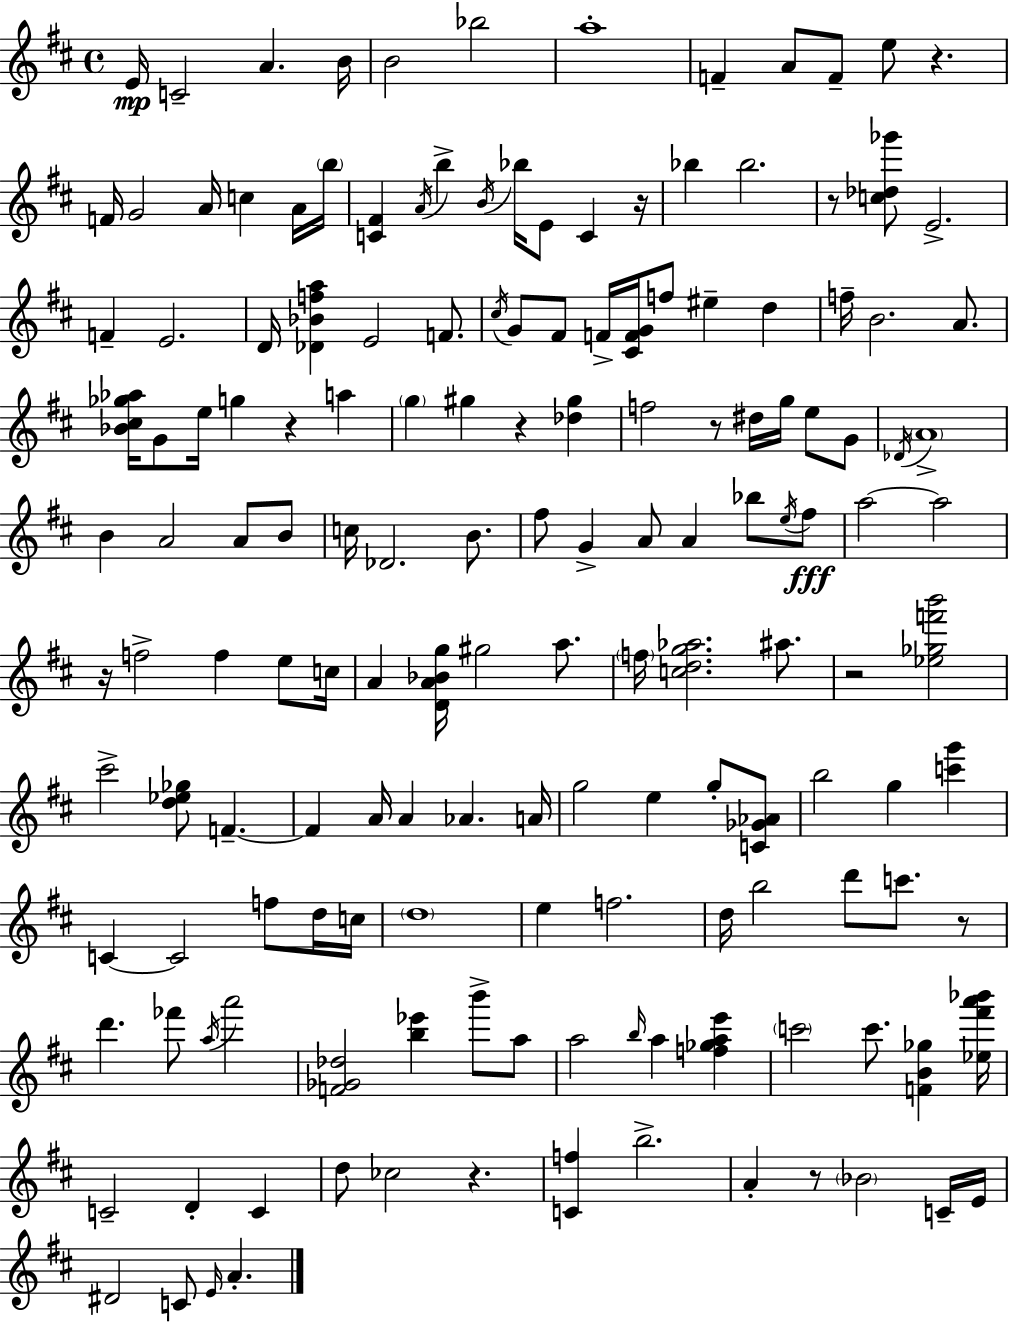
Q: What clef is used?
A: treble